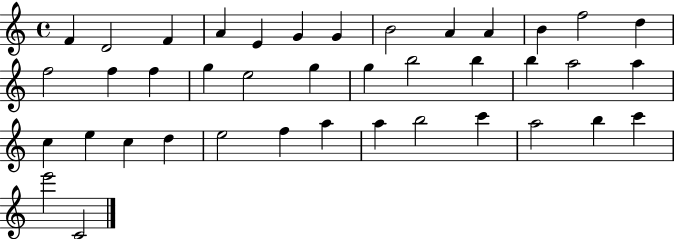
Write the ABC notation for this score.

X:1
T:
M:C
L:1/8
K:C
F2 D4 F2 | A2 E2 G2 G2 | B4 A2 A2 | B2 f4 d2 |
f4 f2 f2 | g2 e4 g2 | g2 b4 b2 | b2 a4 a2 |
c2 e2 c2 d2 | e4 f2 a2 | a2 b4 c'2 | a4 b2 c'2 |
e'4 C4 |]